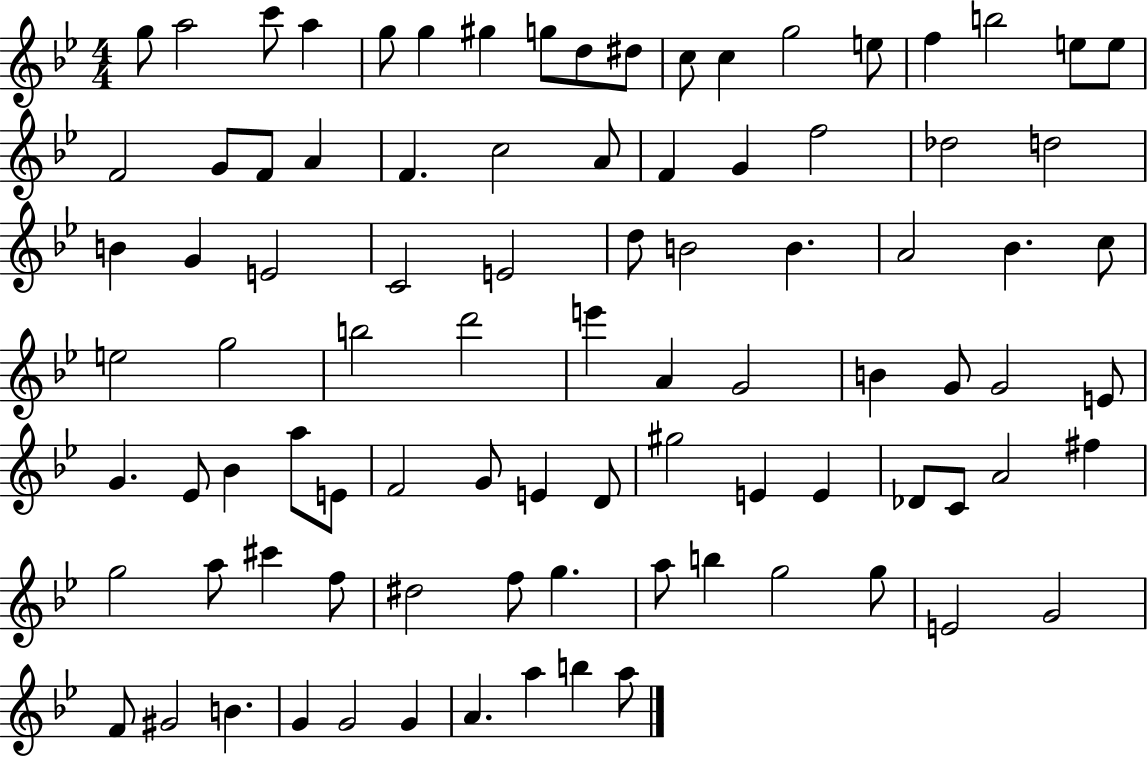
{
  \clef treble
  \numericTimeSignature
  \time 4/4
  \key bes \major
  g''8 a''2 c'''8 a''4 | g''8 g''4 gis''4 g''8 d''8 dis''8 | c''8 c''4 g''2 e''8 | f''4 b''2 e''8 e''8 | \break f'2 g'8 f'8 a'4 | f'4. c''2 a'8 | f'4 g'4 f''2 | des''2 d''2 | \break b'4 g'4 e'2 | c'2 e'2 | d''8 b'2 b'4. | a'2 bes'4. c''8 | \break e''2 g''2 | b''2 d'''2 | e'''4 a'4 g'2 | b'4 g'8 g'2 e'8 | \break g'4. ees'8 bes'4 a''8 e'8 | f'2 g'8 e'4 d'8 | gis''2 e'4 e'4 | des'8 c'8 a'2 fis''4 | \break g''2 a''8 cis'''4 f''8 | dis''2 f''8 g''4. | a''8 b''4 g''2 g''8 | e'2 g'2 | \break f'8 gis'2 b'4. | g'4 g'2 g'4 | a'4. a''4 b''4 a''8 | \bar "|."
}